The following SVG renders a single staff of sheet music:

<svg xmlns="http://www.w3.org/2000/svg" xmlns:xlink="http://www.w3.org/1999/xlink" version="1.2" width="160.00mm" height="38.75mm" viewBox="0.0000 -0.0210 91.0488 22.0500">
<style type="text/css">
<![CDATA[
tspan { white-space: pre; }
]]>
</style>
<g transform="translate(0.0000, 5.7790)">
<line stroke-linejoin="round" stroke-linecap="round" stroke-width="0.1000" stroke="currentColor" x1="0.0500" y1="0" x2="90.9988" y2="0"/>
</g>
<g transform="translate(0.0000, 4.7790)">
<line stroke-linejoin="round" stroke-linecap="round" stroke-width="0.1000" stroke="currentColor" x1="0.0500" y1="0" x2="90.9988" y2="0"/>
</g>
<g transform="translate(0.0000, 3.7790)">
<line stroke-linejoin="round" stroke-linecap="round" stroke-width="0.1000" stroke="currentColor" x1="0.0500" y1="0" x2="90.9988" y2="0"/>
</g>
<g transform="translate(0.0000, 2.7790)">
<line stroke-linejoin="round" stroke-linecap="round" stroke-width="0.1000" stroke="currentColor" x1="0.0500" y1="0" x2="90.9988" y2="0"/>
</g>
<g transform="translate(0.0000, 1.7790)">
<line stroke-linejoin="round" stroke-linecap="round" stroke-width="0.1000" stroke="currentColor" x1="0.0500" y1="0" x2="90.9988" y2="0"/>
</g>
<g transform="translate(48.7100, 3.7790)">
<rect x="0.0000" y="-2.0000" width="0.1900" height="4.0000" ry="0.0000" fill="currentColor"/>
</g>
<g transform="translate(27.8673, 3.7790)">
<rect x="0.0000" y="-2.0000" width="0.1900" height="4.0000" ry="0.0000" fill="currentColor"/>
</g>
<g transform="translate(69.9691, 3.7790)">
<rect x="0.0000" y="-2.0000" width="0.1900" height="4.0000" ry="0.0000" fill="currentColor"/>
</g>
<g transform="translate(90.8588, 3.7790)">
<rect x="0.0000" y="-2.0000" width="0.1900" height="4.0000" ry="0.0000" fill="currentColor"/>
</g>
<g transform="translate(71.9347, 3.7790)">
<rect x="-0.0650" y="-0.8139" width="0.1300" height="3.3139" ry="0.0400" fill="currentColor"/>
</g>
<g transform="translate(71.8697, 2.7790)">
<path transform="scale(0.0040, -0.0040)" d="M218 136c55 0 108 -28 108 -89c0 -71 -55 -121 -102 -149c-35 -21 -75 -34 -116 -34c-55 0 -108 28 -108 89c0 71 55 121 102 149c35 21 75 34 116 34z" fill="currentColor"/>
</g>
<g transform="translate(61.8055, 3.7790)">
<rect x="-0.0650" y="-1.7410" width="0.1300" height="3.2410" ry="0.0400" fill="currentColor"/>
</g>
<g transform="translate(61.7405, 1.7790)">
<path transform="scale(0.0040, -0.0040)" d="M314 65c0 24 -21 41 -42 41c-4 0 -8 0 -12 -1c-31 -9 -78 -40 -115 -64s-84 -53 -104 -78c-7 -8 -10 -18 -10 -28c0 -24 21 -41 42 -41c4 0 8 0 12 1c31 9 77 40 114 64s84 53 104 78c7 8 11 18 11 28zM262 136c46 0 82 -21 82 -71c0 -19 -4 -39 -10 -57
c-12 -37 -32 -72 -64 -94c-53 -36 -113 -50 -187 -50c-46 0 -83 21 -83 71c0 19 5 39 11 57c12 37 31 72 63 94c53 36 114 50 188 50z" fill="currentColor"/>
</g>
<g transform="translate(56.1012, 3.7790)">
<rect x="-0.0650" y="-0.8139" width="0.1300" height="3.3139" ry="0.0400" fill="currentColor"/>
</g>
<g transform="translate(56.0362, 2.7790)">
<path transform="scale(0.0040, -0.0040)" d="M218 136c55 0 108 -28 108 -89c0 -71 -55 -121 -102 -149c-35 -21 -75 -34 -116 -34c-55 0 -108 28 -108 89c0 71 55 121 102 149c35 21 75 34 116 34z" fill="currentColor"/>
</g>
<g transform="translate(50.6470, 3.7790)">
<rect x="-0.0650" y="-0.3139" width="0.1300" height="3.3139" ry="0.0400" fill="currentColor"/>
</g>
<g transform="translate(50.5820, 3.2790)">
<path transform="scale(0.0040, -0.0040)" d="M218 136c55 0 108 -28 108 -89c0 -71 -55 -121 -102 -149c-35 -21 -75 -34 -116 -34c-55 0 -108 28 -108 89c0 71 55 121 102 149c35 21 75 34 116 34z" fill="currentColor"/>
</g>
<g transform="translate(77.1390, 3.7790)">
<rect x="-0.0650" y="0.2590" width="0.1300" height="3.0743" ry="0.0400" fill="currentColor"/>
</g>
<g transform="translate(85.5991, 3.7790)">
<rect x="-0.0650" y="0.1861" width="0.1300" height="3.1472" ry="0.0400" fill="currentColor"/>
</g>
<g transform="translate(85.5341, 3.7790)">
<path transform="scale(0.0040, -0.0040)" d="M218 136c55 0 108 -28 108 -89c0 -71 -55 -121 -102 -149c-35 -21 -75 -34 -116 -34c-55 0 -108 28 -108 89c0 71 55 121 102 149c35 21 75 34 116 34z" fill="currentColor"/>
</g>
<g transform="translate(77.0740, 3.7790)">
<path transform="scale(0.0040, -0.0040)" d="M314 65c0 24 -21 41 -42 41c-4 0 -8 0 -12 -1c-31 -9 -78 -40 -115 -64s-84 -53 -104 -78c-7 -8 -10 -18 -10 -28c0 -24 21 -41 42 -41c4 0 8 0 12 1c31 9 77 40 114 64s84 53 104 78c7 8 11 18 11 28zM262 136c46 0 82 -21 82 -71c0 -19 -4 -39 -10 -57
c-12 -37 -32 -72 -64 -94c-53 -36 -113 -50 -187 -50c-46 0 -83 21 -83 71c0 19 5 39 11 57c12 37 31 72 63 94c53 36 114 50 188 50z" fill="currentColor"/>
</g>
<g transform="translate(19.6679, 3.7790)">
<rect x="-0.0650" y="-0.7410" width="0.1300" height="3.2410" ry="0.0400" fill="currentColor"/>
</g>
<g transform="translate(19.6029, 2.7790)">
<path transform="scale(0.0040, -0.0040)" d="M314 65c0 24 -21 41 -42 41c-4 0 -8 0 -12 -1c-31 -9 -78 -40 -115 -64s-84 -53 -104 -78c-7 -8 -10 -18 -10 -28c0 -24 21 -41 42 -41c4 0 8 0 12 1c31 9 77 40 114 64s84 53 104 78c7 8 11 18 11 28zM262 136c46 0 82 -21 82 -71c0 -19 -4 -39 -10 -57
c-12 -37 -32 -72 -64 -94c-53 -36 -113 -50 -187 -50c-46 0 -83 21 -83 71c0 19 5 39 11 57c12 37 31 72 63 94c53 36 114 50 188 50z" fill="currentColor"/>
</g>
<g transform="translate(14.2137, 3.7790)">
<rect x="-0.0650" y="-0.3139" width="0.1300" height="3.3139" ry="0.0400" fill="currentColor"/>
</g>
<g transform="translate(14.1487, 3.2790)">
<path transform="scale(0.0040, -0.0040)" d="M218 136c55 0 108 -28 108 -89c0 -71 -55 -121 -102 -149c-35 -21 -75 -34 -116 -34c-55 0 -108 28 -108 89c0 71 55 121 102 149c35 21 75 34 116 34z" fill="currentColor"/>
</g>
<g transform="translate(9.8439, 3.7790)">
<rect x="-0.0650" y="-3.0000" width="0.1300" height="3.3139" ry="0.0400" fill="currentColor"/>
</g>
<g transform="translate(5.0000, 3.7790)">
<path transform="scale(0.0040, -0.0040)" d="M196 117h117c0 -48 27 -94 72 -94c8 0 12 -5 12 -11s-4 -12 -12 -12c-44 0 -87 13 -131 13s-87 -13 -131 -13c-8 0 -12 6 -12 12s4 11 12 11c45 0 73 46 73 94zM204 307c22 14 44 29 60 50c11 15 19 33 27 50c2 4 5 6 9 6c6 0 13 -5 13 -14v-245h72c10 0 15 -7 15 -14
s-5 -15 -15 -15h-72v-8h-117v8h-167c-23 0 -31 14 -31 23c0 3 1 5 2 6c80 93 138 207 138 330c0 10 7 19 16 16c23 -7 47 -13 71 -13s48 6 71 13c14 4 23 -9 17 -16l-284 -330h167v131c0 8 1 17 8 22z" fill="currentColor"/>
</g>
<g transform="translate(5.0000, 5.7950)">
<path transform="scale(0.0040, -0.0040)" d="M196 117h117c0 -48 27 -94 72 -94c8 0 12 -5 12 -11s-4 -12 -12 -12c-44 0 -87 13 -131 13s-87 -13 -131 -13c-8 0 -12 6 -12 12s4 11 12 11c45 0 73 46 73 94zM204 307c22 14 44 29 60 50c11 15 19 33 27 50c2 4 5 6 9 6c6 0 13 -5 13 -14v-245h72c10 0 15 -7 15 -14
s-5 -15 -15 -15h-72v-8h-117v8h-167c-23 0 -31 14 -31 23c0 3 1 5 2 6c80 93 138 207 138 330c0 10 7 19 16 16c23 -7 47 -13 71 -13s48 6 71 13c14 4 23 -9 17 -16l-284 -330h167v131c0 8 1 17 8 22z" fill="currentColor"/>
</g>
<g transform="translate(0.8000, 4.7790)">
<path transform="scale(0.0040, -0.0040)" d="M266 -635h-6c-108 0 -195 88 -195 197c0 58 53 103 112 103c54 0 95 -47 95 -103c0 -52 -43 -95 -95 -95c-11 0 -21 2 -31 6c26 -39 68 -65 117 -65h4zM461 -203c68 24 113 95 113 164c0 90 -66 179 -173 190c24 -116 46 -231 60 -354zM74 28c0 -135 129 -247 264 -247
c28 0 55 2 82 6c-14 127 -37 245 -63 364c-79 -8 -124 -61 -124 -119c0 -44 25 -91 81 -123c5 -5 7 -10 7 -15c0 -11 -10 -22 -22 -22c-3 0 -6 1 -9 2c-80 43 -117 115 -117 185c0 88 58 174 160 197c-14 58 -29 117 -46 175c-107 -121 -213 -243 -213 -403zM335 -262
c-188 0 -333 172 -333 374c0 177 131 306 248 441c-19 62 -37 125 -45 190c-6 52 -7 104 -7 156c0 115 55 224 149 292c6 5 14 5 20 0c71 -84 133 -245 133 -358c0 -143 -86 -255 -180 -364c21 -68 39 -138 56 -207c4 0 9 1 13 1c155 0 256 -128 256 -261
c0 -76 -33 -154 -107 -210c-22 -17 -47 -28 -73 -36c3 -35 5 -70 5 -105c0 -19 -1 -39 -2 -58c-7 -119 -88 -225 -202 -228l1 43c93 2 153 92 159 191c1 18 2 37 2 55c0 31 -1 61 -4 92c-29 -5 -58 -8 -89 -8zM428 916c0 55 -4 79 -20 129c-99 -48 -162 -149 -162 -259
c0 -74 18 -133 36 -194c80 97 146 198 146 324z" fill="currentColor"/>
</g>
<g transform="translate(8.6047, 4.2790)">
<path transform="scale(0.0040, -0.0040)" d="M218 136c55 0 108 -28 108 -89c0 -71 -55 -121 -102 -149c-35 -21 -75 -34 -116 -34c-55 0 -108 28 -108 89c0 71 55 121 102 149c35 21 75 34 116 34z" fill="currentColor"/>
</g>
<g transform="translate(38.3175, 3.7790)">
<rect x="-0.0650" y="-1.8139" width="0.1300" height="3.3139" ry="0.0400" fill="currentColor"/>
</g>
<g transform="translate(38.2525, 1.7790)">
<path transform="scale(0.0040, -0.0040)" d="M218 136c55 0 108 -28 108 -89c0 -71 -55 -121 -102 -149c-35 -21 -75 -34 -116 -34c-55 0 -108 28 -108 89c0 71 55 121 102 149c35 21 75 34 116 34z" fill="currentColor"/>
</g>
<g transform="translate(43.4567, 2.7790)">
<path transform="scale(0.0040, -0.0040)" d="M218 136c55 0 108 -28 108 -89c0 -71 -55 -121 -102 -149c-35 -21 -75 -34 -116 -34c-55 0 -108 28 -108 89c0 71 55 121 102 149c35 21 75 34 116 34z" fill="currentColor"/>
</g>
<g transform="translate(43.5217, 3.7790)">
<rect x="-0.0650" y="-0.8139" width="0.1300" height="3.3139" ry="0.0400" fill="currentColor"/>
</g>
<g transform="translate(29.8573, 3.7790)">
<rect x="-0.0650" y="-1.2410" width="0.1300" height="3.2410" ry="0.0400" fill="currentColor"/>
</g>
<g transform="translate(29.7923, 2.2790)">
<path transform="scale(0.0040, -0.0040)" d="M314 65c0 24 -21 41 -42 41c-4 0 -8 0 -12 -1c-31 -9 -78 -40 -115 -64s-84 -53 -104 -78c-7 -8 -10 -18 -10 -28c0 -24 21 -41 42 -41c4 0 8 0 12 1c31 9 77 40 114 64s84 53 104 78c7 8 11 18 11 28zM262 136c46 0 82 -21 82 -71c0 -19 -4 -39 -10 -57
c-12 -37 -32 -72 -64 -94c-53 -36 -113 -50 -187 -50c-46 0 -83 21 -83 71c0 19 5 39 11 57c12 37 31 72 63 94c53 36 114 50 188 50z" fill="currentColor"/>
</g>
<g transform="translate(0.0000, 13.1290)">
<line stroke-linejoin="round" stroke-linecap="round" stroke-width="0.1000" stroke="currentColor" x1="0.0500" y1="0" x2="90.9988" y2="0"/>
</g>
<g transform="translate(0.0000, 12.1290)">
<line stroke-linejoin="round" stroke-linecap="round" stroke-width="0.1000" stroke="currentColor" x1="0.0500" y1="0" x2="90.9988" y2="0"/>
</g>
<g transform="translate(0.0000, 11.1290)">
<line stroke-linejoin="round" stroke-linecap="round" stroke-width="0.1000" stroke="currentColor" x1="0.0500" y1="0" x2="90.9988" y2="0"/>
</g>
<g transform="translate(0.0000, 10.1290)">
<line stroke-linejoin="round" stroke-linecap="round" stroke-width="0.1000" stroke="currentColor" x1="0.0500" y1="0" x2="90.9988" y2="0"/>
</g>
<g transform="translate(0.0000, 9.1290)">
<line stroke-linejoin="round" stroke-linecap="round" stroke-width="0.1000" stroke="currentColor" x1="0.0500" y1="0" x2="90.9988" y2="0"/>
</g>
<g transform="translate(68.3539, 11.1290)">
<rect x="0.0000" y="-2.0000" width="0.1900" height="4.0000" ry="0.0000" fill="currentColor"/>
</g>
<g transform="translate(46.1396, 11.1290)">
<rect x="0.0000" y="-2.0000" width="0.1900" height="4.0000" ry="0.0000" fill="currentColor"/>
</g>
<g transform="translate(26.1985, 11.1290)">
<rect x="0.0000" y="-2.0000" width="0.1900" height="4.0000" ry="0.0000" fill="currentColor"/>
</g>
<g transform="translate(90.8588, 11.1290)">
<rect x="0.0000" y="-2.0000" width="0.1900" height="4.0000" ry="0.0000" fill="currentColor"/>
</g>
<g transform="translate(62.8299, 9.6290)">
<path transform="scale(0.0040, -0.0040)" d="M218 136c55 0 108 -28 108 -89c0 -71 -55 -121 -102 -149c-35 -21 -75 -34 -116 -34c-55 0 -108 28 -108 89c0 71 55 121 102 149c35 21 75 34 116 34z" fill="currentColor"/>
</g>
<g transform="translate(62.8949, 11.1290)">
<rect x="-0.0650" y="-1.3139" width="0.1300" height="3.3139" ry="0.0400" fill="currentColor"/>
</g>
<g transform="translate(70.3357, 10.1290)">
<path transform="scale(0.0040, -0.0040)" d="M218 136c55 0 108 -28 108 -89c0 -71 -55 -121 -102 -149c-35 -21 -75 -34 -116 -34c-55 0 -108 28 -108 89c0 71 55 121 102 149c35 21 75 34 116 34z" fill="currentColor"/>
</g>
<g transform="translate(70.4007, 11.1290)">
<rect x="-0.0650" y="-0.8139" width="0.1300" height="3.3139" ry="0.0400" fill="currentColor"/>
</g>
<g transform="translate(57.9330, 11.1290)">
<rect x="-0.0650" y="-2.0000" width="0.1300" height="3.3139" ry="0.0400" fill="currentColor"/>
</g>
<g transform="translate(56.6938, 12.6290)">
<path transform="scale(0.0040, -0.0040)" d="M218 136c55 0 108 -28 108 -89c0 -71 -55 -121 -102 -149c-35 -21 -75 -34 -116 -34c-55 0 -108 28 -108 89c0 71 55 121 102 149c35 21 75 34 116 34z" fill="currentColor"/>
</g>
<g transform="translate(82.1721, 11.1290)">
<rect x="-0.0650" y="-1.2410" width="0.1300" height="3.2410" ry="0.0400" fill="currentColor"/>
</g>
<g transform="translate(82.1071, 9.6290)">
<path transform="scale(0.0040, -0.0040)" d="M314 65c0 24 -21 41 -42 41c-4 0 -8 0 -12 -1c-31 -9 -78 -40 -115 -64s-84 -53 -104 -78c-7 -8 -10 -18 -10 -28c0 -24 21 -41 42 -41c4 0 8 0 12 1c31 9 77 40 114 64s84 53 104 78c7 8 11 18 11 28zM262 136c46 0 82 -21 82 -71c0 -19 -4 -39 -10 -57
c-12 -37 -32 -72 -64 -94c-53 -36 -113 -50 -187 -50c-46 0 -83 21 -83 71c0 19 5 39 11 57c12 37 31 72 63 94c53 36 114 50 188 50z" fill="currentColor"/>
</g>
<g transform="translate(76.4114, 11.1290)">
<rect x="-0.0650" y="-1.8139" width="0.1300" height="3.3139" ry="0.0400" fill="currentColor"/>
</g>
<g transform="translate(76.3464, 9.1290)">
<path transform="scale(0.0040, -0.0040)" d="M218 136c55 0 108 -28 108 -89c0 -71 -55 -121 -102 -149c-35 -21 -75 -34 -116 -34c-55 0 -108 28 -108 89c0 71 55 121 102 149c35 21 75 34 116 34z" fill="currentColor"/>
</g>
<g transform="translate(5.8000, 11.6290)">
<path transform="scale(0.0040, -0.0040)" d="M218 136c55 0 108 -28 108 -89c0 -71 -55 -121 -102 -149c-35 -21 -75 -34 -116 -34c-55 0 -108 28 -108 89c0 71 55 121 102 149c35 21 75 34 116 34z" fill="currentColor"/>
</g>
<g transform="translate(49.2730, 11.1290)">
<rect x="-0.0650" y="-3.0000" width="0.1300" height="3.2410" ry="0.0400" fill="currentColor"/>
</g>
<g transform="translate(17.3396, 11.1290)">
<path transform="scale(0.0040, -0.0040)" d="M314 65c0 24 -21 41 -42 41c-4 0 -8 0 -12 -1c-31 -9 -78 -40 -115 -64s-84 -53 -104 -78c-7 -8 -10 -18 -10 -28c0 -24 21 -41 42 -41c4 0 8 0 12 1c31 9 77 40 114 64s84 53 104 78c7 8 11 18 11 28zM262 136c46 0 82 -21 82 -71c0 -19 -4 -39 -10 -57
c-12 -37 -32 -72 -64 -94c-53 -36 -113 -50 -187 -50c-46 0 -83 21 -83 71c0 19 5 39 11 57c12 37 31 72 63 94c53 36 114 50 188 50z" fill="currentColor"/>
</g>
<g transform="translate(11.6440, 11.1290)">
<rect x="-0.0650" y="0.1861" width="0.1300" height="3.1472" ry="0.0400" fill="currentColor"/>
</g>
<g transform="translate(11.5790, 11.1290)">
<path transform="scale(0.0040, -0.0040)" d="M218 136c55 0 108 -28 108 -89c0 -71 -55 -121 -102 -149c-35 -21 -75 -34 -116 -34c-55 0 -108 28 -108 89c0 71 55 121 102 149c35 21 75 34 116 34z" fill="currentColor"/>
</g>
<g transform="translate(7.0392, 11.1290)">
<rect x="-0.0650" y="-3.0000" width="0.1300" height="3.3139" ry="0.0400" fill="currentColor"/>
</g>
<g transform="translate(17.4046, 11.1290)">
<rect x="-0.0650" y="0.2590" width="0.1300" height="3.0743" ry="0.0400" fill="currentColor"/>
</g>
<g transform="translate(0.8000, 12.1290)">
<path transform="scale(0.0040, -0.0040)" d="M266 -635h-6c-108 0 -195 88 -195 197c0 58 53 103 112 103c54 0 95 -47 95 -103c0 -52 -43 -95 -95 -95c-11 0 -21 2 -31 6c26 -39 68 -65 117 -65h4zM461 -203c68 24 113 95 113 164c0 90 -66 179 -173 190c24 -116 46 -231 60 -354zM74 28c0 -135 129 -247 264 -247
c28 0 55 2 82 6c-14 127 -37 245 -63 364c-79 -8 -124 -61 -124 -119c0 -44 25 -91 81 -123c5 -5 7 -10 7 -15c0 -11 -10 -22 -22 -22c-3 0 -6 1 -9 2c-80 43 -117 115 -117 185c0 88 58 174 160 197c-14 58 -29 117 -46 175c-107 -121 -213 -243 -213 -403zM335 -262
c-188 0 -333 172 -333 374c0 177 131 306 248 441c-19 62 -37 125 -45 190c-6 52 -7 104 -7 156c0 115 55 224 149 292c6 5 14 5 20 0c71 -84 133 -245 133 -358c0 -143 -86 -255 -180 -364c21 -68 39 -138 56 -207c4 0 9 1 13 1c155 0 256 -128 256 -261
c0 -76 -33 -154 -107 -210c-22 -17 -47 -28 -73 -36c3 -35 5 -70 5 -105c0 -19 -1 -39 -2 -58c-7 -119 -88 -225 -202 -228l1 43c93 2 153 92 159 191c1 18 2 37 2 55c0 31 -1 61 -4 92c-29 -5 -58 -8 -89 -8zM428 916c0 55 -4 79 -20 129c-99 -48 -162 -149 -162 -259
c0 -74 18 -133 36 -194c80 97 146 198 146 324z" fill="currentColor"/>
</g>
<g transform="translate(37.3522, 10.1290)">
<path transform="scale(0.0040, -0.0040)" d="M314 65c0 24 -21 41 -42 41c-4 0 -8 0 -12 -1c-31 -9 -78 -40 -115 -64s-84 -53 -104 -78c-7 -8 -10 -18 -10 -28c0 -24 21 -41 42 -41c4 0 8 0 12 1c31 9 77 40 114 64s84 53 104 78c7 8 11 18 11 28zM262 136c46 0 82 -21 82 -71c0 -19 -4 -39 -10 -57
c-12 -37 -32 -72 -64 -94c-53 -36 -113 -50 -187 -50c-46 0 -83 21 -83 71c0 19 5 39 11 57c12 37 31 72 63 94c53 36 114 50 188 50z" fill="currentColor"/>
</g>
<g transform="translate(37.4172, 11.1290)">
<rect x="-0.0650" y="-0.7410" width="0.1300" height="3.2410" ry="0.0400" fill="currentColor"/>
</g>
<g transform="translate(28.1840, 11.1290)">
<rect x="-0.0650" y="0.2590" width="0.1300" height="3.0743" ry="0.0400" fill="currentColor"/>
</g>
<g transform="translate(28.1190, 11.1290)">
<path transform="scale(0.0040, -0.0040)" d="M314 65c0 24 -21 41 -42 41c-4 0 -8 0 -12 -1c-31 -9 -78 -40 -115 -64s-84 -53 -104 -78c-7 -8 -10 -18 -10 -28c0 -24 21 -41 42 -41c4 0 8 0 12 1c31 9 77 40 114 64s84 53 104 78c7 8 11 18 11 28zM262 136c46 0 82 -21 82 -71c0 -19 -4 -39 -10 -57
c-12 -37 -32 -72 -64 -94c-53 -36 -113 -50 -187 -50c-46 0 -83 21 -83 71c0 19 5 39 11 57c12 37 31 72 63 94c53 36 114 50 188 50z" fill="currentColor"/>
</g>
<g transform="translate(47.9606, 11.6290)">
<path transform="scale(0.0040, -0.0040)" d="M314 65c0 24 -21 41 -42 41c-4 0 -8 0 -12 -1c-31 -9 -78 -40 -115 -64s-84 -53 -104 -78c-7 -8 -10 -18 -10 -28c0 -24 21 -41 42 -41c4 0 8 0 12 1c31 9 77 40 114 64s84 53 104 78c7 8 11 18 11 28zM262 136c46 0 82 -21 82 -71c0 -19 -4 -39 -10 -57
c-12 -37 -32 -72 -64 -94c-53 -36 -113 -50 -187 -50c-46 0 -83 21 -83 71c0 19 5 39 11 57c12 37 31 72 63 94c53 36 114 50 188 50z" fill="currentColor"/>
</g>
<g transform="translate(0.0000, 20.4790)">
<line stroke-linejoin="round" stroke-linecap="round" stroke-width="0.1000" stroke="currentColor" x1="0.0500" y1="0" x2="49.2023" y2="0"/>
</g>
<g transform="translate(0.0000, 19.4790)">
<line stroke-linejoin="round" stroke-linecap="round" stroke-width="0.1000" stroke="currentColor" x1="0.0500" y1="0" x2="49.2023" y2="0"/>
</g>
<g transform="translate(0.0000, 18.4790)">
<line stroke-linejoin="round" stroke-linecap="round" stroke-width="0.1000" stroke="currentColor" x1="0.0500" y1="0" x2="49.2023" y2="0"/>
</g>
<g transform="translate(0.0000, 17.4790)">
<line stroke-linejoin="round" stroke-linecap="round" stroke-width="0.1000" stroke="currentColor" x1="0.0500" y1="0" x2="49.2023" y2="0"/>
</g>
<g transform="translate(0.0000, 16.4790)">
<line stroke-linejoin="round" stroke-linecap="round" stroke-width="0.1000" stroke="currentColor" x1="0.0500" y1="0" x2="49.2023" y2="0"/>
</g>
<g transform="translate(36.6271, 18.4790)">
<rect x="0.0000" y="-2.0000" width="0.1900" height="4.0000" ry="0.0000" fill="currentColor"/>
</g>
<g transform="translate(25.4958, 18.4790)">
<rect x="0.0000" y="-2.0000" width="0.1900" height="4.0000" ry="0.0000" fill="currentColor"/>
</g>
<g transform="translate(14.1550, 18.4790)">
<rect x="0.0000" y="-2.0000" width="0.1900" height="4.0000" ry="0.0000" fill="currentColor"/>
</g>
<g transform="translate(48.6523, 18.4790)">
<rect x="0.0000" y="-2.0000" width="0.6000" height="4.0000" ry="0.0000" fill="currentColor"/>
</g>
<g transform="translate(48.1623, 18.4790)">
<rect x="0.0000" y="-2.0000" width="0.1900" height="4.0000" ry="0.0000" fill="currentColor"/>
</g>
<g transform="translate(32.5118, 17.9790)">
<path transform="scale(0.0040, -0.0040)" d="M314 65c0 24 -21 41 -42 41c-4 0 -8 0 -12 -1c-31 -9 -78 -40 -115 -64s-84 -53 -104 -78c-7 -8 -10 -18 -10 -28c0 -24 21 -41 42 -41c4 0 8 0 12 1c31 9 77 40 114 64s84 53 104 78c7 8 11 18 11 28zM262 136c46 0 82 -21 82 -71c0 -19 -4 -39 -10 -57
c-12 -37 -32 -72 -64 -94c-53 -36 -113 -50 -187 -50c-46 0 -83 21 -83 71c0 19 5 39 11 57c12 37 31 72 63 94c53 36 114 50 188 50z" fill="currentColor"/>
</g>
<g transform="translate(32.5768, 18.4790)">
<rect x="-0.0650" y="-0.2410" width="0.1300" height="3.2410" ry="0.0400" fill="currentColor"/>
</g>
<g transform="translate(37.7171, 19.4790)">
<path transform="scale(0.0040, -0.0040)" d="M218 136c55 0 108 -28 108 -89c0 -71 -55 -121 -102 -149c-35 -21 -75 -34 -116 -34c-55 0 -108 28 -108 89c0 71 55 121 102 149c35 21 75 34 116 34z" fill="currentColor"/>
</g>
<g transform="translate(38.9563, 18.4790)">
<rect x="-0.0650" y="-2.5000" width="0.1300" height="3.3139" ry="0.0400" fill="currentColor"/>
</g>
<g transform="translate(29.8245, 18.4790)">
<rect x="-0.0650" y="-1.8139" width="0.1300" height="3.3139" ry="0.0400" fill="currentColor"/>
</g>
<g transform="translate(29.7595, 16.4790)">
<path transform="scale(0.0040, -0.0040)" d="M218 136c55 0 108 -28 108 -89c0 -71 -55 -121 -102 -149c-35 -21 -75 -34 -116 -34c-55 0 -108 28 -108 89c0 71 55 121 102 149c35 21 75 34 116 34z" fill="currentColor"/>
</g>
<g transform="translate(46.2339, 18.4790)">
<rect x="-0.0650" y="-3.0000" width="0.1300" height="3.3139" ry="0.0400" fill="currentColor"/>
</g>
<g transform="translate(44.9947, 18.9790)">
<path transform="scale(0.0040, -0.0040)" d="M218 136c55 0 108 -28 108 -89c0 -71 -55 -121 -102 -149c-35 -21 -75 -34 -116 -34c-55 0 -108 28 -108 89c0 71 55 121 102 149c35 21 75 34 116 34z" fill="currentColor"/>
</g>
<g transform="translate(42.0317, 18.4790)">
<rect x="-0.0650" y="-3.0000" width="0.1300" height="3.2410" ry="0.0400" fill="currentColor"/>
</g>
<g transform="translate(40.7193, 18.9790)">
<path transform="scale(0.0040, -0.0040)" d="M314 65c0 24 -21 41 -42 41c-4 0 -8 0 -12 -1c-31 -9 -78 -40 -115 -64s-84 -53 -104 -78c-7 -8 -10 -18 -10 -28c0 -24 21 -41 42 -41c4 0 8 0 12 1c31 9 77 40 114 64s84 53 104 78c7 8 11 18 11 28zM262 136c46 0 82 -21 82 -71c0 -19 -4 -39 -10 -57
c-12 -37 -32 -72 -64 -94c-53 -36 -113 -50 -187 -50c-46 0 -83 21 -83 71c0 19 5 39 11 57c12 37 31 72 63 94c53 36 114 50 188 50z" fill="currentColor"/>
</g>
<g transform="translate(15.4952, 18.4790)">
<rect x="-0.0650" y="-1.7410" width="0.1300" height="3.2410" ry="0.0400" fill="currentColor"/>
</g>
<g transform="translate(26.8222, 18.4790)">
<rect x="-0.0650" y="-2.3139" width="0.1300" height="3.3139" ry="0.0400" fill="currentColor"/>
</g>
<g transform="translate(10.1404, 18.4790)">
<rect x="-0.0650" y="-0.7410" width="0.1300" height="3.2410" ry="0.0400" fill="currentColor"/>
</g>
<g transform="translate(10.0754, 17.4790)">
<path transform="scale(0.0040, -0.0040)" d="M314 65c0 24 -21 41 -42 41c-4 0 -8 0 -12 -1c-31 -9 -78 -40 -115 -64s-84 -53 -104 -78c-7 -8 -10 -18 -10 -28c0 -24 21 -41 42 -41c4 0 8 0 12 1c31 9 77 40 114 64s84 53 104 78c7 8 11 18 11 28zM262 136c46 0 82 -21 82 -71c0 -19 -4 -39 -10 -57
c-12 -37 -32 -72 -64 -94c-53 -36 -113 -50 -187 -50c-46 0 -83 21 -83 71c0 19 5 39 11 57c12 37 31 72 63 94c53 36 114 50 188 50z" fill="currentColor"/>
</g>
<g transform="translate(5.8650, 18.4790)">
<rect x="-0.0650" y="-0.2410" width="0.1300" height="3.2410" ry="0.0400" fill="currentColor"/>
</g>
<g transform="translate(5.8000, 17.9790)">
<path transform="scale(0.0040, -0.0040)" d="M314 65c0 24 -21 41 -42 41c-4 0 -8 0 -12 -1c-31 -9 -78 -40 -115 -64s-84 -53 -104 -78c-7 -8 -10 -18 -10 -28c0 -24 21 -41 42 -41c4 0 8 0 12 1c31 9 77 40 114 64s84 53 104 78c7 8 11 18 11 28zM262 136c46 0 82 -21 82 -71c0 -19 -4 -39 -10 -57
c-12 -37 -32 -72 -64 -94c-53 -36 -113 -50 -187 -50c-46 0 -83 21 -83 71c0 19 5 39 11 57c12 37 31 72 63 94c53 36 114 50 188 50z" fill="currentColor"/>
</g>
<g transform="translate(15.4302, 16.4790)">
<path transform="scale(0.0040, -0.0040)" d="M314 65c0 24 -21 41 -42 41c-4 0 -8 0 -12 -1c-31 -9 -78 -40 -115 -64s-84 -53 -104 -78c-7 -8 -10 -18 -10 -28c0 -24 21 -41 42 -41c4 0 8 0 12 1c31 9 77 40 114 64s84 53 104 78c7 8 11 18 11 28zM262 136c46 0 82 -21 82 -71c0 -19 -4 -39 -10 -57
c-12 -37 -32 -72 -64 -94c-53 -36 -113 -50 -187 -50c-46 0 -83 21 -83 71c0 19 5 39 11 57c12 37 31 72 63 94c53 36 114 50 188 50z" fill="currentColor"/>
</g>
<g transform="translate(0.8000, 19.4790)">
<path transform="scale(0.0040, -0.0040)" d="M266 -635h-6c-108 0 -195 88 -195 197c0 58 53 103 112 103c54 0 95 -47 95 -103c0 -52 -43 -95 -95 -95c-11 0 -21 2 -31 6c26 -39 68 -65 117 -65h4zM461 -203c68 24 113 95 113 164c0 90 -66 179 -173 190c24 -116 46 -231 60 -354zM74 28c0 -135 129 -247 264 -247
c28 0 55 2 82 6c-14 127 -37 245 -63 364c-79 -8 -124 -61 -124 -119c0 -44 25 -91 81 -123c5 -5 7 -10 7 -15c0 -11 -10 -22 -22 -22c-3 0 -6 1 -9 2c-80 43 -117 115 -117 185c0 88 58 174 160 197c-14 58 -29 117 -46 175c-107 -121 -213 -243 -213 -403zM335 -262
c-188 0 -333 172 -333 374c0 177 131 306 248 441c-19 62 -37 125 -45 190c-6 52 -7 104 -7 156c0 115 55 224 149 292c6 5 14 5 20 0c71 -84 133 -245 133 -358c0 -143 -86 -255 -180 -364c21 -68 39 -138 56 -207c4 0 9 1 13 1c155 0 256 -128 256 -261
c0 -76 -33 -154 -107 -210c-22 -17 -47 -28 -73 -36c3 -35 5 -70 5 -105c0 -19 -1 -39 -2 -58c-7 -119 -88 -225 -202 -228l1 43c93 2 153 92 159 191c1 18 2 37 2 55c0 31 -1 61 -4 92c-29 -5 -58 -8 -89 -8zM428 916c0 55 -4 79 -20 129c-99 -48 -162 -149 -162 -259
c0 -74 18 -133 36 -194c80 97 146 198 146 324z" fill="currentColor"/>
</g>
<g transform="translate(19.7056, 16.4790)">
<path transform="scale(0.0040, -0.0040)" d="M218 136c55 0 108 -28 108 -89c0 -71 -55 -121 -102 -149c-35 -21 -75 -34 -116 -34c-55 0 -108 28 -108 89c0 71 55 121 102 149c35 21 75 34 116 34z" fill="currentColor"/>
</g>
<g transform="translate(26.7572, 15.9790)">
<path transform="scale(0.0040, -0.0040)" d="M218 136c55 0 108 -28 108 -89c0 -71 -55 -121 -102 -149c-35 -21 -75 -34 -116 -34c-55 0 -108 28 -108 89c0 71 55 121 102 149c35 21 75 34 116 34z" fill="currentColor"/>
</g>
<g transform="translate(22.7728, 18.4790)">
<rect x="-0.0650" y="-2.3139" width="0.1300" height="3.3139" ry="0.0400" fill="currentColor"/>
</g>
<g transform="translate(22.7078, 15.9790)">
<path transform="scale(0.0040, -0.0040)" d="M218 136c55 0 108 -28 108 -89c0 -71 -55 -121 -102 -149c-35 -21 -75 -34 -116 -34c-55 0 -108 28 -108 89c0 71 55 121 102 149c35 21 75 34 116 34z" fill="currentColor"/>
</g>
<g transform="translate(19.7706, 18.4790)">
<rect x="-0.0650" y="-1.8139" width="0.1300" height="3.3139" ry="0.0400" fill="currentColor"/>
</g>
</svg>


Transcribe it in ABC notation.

X:1
T:
M:4/4
L:1/8
K:C
A2 c2 d4 | e4 f2 d2 | c2 d2 f4 | d2 B4 B2 |
A2 B2 B4 | B4 d4 | A4 F2 e2 | d2 f2 e4 |
c4 d4 | f4 f2 g2 | g2 f2 c4 | G2 A4 A2 |]